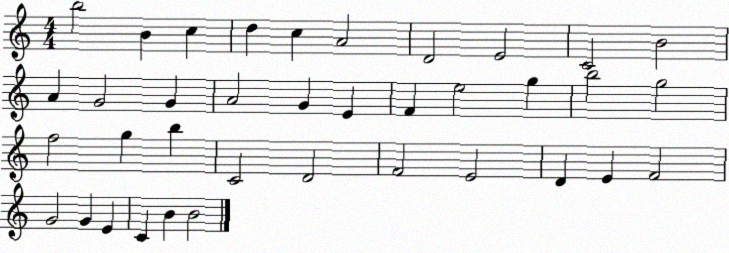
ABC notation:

X:1
T:
M:4/4
L:1/8
K:C
b4 B2 c2 | d2 c2 A4 | D4 E4 | C4 B4 |
A2 G4 G2 | A4 G2 E2 | F2 e4 g2 | b4 g4 |
f4 g2 b2 | C4 D4 | F4 E4 | D2 E2 F4 |
G4 G2 E2 | C2 B2 B4 |]